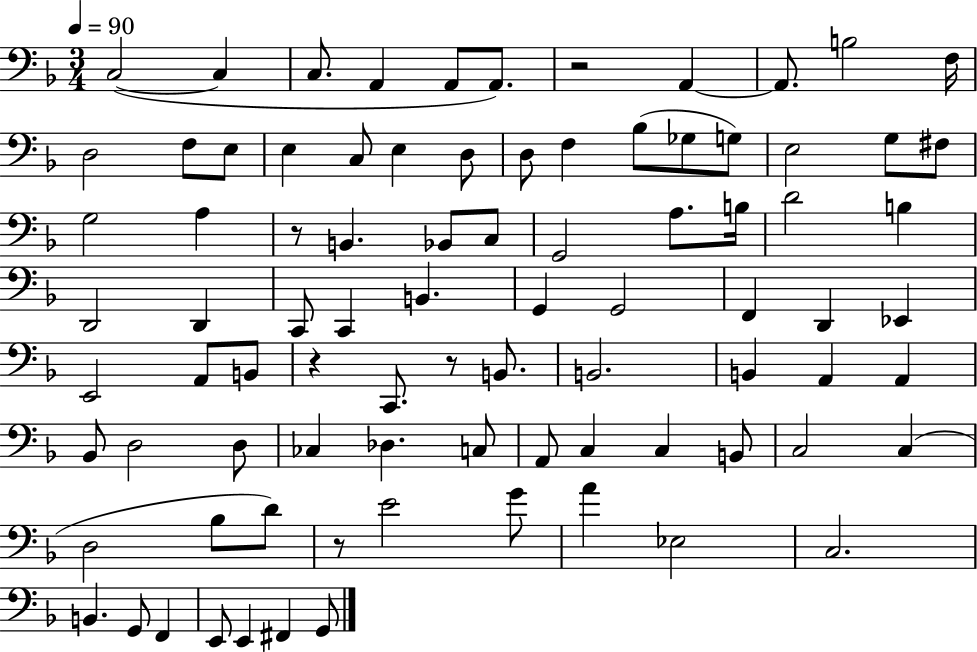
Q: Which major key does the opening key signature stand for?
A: F major